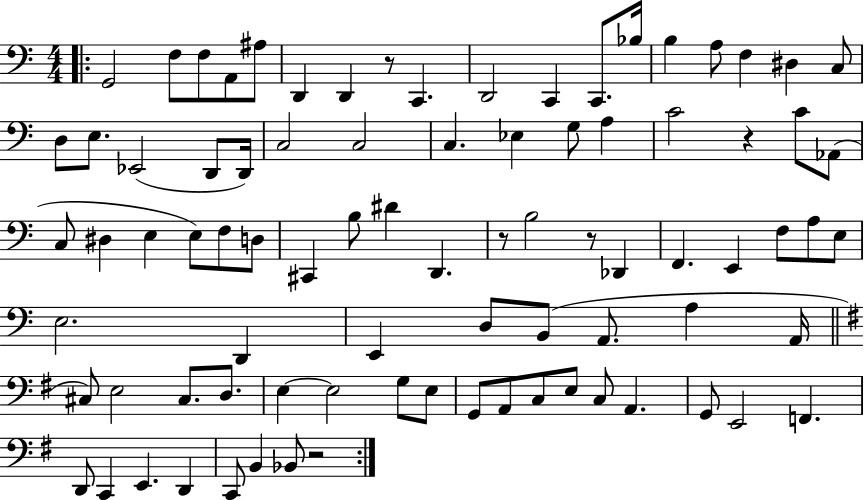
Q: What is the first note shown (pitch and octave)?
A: G2